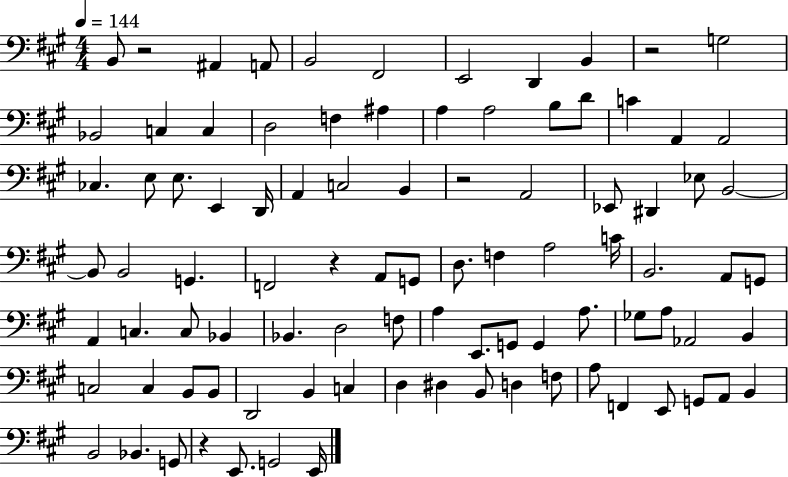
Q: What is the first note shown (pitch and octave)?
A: B2